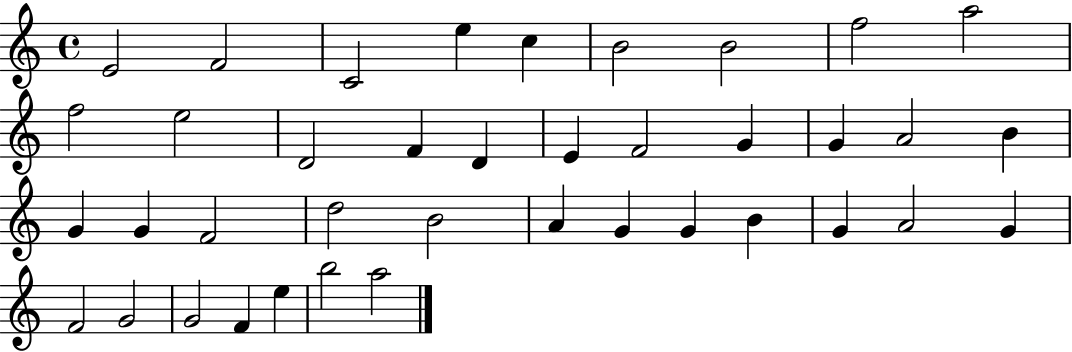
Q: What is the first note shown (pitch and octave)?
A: E4